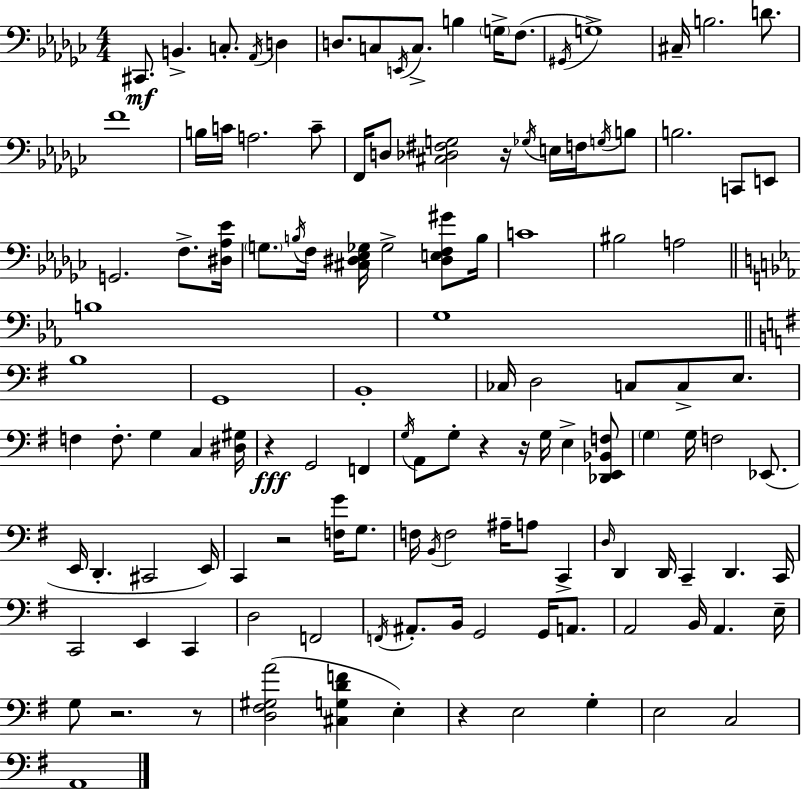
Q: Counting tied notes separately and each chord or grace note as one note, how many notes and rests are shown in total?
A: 124